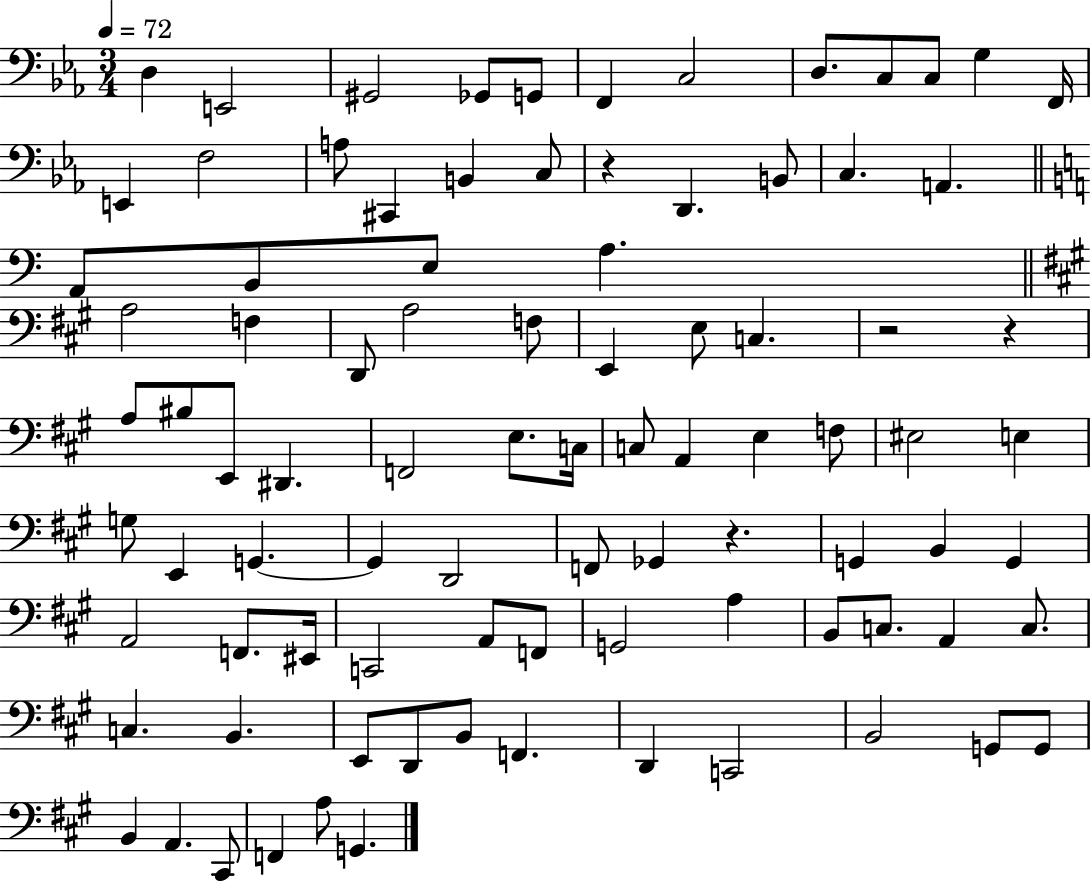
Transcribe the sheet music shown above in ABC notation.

X:1
T:
M:3/4
L:1/8
Q:1/4=72
K:Eb clef=bass
D,2 =E,,4 | ^G,,4 _G,, =G,, | F,,2 C,4 | D,3/2 C, C, G,2 F,,/2 |
=E,,2 F,4 | =A, ^C,,2 =B,,2 =C, | z2 D,,3 =B,, | C,3 =A,,3 ||
K:C clef=bass
A,, B,, E, A,3 ||
K:A clef=bass
A,4 =F,2 | D,, A,4 =F, | E,,2 E, =C,3 | z4 z2 |
A, ^B, E,, ^D,,3 | =F,,4 E,3/2 =C,/2 | =C, A,,2 E,2 =F, | ^E,4 =E,2 |
=G, E,,2 =G,,3- | =G,,2 D,,4 | =F,, _G,,2 z3 | =G,,2 B,,2 =G,,2 |
A,,4 =F,,3/2 ^E,,/2 | =C,,4 A,, =F,, | =G,,4 A,2 | B,, =C,3/2 A,,2 =C,3/2 |
=C,3 B,,3 | E,, D,, B,, =F,,3 | D,,2 =C,,4 | B,,4 =G,, =G,, |
B,,2 A,,3 C,, | =F,,2 A, =G,,3 |]